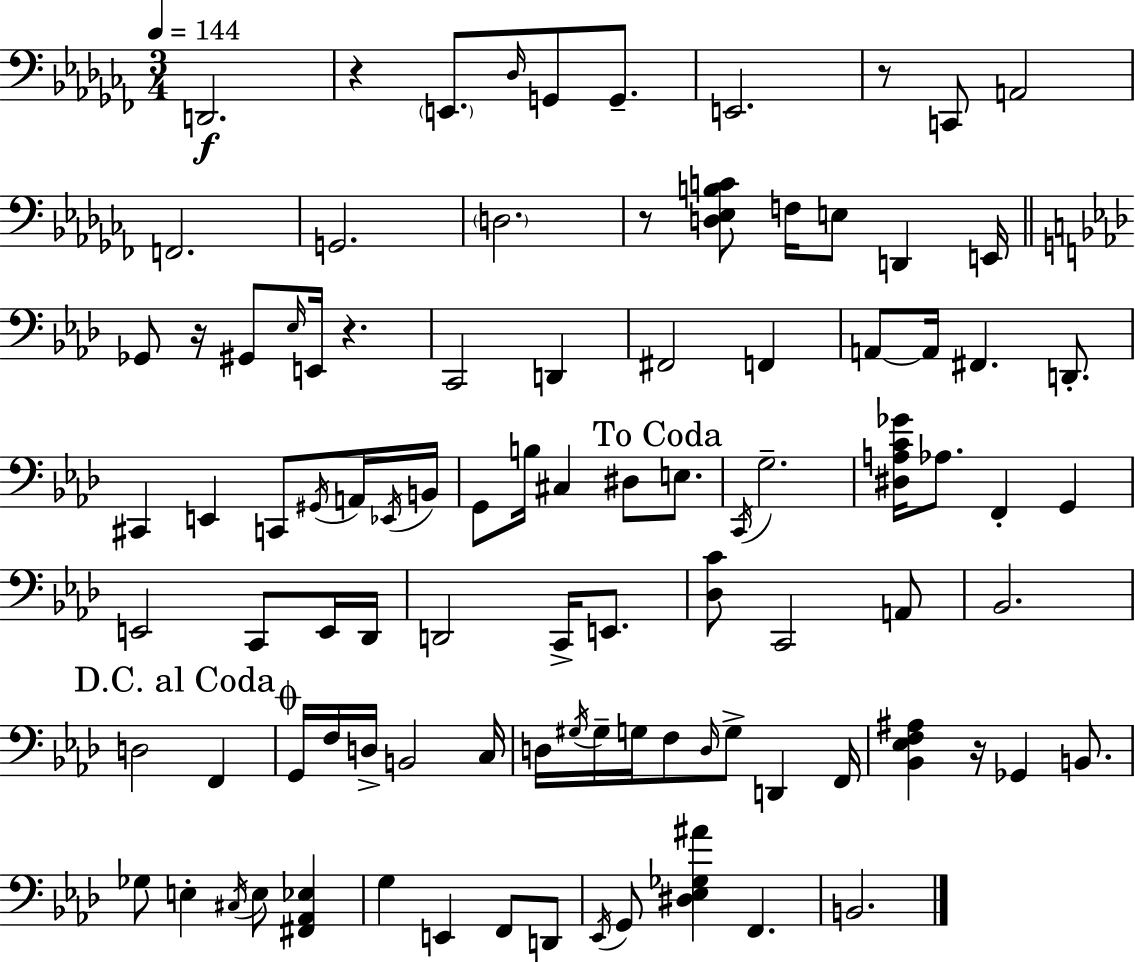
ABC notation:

X:1
T:
M:3/4
L:1/8
Q:1/4=144
K:Abm clef=bass
!f!=D,,6 | z2 =E,,3/2 {D,/2} =G,, !tenuto!=G,,3/2 | =E,,6 | z =C,, =A,,4 |
=F,,6 | =G,,6 | =D,6 | z [=D,E,=B,=C] =F,/2 =E, =D,,2 =E,,/2 ||
K:Fm clef=bass
_G,, z/2 ^G,, {E,/2} =E,,/2 z3 | C,,4 =D,,2 | ^F,,4 =F,,2 | =A,,- =A,,/2 ^F,,3 .=D,,3/2 |
^C,,2 =E,,2 =C,, {/^G,,/2} =A,,/2 {/_E,,/2} =B,,/2 | G,, =B,/2 ^C,2 ^D, =E,3/2 "^To Coda"| {/C,,/2} !tenuto!G,6 | [^D,=A,C_G]/2 _A,3/2 .F,,2 =G,,2 |
=E,,4 C,, =E,,/2 D,,/2 | =D,,4 !accent!C,,/2 =E,,3/2 | [D,C] C,,4 =A,, | B,,6 |
=D,4 F,,2 "^D.C. al Coda"| !coda!G,,/2 F,/2 !accent!=D,/2 =B,,4 C,/2 | =D,/2 {/^G,/2} !tenuto!^G,/2 =G,/2 F, {=D,/2} !accent!=G, =D,,2 F,,/2 | [B,,E,F,^A,]2 z/2 _G,,2 =B,,3/2 |
_G, .=E,2 {/^C,/2} =E, [^F,,A,,_E,]2 | G,2 =E,,2 F,, =D,, | {/E,,/2} G,, [^D,E,_G,^A]2 F,,3 | =B,,6 |]